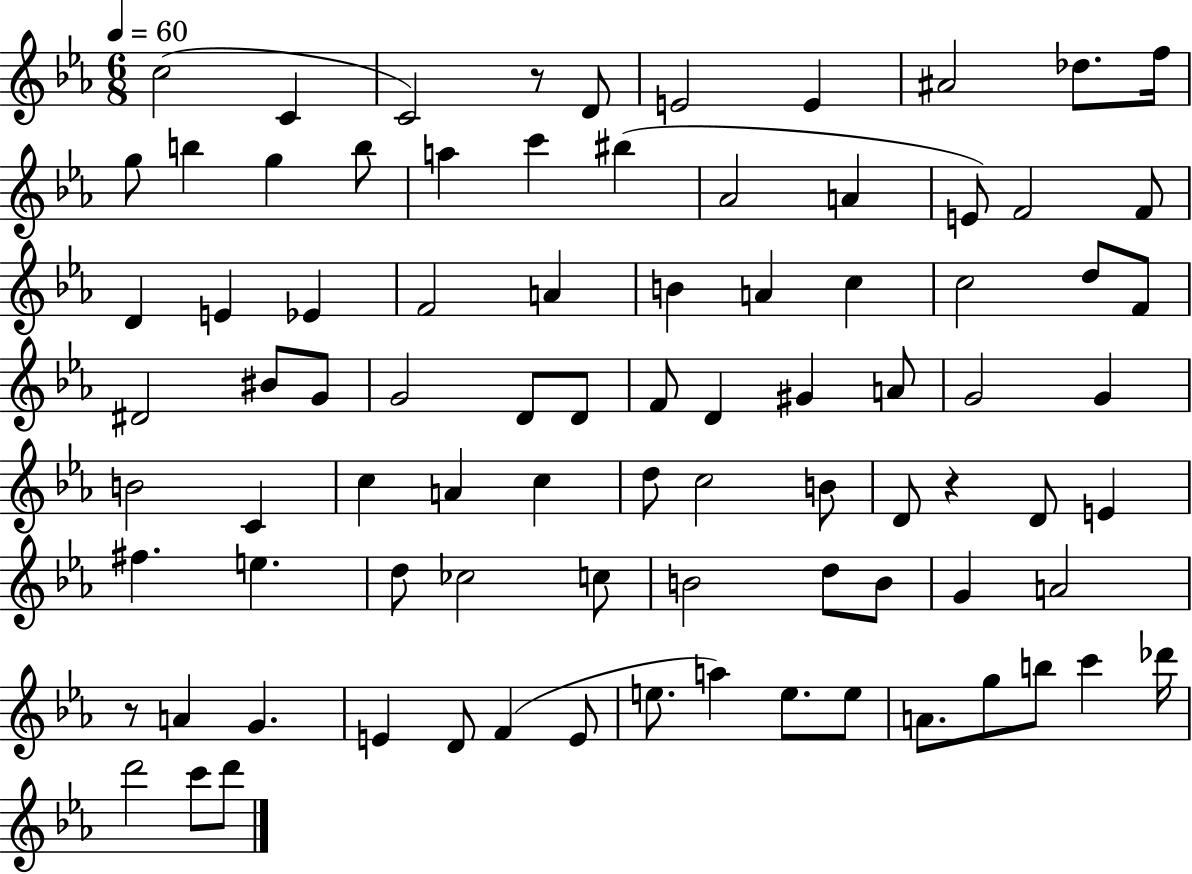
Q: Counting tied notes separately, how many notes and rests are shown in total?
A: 86